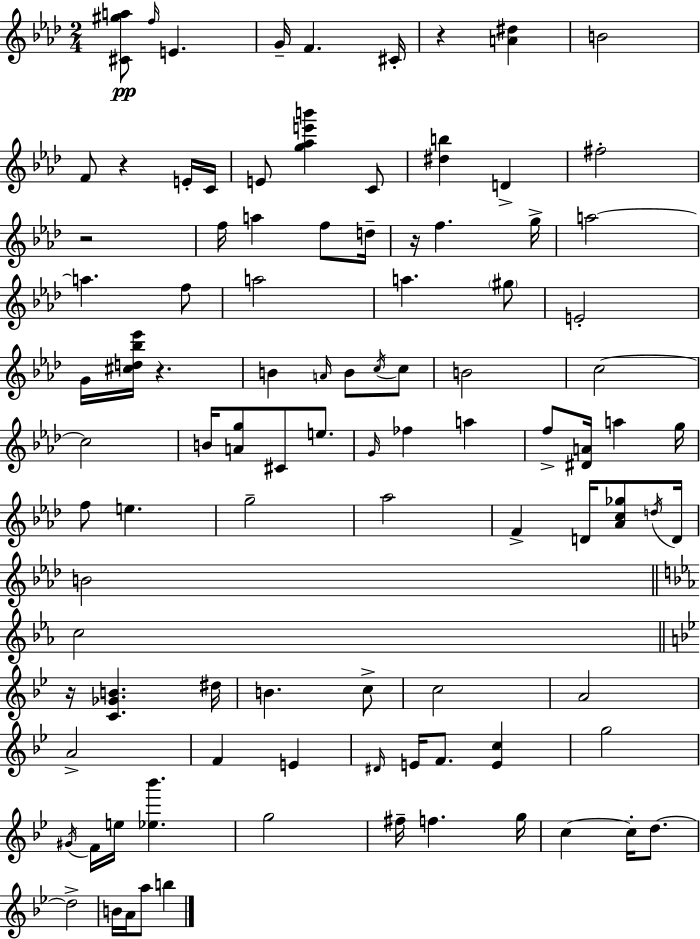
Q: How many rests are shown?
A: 6